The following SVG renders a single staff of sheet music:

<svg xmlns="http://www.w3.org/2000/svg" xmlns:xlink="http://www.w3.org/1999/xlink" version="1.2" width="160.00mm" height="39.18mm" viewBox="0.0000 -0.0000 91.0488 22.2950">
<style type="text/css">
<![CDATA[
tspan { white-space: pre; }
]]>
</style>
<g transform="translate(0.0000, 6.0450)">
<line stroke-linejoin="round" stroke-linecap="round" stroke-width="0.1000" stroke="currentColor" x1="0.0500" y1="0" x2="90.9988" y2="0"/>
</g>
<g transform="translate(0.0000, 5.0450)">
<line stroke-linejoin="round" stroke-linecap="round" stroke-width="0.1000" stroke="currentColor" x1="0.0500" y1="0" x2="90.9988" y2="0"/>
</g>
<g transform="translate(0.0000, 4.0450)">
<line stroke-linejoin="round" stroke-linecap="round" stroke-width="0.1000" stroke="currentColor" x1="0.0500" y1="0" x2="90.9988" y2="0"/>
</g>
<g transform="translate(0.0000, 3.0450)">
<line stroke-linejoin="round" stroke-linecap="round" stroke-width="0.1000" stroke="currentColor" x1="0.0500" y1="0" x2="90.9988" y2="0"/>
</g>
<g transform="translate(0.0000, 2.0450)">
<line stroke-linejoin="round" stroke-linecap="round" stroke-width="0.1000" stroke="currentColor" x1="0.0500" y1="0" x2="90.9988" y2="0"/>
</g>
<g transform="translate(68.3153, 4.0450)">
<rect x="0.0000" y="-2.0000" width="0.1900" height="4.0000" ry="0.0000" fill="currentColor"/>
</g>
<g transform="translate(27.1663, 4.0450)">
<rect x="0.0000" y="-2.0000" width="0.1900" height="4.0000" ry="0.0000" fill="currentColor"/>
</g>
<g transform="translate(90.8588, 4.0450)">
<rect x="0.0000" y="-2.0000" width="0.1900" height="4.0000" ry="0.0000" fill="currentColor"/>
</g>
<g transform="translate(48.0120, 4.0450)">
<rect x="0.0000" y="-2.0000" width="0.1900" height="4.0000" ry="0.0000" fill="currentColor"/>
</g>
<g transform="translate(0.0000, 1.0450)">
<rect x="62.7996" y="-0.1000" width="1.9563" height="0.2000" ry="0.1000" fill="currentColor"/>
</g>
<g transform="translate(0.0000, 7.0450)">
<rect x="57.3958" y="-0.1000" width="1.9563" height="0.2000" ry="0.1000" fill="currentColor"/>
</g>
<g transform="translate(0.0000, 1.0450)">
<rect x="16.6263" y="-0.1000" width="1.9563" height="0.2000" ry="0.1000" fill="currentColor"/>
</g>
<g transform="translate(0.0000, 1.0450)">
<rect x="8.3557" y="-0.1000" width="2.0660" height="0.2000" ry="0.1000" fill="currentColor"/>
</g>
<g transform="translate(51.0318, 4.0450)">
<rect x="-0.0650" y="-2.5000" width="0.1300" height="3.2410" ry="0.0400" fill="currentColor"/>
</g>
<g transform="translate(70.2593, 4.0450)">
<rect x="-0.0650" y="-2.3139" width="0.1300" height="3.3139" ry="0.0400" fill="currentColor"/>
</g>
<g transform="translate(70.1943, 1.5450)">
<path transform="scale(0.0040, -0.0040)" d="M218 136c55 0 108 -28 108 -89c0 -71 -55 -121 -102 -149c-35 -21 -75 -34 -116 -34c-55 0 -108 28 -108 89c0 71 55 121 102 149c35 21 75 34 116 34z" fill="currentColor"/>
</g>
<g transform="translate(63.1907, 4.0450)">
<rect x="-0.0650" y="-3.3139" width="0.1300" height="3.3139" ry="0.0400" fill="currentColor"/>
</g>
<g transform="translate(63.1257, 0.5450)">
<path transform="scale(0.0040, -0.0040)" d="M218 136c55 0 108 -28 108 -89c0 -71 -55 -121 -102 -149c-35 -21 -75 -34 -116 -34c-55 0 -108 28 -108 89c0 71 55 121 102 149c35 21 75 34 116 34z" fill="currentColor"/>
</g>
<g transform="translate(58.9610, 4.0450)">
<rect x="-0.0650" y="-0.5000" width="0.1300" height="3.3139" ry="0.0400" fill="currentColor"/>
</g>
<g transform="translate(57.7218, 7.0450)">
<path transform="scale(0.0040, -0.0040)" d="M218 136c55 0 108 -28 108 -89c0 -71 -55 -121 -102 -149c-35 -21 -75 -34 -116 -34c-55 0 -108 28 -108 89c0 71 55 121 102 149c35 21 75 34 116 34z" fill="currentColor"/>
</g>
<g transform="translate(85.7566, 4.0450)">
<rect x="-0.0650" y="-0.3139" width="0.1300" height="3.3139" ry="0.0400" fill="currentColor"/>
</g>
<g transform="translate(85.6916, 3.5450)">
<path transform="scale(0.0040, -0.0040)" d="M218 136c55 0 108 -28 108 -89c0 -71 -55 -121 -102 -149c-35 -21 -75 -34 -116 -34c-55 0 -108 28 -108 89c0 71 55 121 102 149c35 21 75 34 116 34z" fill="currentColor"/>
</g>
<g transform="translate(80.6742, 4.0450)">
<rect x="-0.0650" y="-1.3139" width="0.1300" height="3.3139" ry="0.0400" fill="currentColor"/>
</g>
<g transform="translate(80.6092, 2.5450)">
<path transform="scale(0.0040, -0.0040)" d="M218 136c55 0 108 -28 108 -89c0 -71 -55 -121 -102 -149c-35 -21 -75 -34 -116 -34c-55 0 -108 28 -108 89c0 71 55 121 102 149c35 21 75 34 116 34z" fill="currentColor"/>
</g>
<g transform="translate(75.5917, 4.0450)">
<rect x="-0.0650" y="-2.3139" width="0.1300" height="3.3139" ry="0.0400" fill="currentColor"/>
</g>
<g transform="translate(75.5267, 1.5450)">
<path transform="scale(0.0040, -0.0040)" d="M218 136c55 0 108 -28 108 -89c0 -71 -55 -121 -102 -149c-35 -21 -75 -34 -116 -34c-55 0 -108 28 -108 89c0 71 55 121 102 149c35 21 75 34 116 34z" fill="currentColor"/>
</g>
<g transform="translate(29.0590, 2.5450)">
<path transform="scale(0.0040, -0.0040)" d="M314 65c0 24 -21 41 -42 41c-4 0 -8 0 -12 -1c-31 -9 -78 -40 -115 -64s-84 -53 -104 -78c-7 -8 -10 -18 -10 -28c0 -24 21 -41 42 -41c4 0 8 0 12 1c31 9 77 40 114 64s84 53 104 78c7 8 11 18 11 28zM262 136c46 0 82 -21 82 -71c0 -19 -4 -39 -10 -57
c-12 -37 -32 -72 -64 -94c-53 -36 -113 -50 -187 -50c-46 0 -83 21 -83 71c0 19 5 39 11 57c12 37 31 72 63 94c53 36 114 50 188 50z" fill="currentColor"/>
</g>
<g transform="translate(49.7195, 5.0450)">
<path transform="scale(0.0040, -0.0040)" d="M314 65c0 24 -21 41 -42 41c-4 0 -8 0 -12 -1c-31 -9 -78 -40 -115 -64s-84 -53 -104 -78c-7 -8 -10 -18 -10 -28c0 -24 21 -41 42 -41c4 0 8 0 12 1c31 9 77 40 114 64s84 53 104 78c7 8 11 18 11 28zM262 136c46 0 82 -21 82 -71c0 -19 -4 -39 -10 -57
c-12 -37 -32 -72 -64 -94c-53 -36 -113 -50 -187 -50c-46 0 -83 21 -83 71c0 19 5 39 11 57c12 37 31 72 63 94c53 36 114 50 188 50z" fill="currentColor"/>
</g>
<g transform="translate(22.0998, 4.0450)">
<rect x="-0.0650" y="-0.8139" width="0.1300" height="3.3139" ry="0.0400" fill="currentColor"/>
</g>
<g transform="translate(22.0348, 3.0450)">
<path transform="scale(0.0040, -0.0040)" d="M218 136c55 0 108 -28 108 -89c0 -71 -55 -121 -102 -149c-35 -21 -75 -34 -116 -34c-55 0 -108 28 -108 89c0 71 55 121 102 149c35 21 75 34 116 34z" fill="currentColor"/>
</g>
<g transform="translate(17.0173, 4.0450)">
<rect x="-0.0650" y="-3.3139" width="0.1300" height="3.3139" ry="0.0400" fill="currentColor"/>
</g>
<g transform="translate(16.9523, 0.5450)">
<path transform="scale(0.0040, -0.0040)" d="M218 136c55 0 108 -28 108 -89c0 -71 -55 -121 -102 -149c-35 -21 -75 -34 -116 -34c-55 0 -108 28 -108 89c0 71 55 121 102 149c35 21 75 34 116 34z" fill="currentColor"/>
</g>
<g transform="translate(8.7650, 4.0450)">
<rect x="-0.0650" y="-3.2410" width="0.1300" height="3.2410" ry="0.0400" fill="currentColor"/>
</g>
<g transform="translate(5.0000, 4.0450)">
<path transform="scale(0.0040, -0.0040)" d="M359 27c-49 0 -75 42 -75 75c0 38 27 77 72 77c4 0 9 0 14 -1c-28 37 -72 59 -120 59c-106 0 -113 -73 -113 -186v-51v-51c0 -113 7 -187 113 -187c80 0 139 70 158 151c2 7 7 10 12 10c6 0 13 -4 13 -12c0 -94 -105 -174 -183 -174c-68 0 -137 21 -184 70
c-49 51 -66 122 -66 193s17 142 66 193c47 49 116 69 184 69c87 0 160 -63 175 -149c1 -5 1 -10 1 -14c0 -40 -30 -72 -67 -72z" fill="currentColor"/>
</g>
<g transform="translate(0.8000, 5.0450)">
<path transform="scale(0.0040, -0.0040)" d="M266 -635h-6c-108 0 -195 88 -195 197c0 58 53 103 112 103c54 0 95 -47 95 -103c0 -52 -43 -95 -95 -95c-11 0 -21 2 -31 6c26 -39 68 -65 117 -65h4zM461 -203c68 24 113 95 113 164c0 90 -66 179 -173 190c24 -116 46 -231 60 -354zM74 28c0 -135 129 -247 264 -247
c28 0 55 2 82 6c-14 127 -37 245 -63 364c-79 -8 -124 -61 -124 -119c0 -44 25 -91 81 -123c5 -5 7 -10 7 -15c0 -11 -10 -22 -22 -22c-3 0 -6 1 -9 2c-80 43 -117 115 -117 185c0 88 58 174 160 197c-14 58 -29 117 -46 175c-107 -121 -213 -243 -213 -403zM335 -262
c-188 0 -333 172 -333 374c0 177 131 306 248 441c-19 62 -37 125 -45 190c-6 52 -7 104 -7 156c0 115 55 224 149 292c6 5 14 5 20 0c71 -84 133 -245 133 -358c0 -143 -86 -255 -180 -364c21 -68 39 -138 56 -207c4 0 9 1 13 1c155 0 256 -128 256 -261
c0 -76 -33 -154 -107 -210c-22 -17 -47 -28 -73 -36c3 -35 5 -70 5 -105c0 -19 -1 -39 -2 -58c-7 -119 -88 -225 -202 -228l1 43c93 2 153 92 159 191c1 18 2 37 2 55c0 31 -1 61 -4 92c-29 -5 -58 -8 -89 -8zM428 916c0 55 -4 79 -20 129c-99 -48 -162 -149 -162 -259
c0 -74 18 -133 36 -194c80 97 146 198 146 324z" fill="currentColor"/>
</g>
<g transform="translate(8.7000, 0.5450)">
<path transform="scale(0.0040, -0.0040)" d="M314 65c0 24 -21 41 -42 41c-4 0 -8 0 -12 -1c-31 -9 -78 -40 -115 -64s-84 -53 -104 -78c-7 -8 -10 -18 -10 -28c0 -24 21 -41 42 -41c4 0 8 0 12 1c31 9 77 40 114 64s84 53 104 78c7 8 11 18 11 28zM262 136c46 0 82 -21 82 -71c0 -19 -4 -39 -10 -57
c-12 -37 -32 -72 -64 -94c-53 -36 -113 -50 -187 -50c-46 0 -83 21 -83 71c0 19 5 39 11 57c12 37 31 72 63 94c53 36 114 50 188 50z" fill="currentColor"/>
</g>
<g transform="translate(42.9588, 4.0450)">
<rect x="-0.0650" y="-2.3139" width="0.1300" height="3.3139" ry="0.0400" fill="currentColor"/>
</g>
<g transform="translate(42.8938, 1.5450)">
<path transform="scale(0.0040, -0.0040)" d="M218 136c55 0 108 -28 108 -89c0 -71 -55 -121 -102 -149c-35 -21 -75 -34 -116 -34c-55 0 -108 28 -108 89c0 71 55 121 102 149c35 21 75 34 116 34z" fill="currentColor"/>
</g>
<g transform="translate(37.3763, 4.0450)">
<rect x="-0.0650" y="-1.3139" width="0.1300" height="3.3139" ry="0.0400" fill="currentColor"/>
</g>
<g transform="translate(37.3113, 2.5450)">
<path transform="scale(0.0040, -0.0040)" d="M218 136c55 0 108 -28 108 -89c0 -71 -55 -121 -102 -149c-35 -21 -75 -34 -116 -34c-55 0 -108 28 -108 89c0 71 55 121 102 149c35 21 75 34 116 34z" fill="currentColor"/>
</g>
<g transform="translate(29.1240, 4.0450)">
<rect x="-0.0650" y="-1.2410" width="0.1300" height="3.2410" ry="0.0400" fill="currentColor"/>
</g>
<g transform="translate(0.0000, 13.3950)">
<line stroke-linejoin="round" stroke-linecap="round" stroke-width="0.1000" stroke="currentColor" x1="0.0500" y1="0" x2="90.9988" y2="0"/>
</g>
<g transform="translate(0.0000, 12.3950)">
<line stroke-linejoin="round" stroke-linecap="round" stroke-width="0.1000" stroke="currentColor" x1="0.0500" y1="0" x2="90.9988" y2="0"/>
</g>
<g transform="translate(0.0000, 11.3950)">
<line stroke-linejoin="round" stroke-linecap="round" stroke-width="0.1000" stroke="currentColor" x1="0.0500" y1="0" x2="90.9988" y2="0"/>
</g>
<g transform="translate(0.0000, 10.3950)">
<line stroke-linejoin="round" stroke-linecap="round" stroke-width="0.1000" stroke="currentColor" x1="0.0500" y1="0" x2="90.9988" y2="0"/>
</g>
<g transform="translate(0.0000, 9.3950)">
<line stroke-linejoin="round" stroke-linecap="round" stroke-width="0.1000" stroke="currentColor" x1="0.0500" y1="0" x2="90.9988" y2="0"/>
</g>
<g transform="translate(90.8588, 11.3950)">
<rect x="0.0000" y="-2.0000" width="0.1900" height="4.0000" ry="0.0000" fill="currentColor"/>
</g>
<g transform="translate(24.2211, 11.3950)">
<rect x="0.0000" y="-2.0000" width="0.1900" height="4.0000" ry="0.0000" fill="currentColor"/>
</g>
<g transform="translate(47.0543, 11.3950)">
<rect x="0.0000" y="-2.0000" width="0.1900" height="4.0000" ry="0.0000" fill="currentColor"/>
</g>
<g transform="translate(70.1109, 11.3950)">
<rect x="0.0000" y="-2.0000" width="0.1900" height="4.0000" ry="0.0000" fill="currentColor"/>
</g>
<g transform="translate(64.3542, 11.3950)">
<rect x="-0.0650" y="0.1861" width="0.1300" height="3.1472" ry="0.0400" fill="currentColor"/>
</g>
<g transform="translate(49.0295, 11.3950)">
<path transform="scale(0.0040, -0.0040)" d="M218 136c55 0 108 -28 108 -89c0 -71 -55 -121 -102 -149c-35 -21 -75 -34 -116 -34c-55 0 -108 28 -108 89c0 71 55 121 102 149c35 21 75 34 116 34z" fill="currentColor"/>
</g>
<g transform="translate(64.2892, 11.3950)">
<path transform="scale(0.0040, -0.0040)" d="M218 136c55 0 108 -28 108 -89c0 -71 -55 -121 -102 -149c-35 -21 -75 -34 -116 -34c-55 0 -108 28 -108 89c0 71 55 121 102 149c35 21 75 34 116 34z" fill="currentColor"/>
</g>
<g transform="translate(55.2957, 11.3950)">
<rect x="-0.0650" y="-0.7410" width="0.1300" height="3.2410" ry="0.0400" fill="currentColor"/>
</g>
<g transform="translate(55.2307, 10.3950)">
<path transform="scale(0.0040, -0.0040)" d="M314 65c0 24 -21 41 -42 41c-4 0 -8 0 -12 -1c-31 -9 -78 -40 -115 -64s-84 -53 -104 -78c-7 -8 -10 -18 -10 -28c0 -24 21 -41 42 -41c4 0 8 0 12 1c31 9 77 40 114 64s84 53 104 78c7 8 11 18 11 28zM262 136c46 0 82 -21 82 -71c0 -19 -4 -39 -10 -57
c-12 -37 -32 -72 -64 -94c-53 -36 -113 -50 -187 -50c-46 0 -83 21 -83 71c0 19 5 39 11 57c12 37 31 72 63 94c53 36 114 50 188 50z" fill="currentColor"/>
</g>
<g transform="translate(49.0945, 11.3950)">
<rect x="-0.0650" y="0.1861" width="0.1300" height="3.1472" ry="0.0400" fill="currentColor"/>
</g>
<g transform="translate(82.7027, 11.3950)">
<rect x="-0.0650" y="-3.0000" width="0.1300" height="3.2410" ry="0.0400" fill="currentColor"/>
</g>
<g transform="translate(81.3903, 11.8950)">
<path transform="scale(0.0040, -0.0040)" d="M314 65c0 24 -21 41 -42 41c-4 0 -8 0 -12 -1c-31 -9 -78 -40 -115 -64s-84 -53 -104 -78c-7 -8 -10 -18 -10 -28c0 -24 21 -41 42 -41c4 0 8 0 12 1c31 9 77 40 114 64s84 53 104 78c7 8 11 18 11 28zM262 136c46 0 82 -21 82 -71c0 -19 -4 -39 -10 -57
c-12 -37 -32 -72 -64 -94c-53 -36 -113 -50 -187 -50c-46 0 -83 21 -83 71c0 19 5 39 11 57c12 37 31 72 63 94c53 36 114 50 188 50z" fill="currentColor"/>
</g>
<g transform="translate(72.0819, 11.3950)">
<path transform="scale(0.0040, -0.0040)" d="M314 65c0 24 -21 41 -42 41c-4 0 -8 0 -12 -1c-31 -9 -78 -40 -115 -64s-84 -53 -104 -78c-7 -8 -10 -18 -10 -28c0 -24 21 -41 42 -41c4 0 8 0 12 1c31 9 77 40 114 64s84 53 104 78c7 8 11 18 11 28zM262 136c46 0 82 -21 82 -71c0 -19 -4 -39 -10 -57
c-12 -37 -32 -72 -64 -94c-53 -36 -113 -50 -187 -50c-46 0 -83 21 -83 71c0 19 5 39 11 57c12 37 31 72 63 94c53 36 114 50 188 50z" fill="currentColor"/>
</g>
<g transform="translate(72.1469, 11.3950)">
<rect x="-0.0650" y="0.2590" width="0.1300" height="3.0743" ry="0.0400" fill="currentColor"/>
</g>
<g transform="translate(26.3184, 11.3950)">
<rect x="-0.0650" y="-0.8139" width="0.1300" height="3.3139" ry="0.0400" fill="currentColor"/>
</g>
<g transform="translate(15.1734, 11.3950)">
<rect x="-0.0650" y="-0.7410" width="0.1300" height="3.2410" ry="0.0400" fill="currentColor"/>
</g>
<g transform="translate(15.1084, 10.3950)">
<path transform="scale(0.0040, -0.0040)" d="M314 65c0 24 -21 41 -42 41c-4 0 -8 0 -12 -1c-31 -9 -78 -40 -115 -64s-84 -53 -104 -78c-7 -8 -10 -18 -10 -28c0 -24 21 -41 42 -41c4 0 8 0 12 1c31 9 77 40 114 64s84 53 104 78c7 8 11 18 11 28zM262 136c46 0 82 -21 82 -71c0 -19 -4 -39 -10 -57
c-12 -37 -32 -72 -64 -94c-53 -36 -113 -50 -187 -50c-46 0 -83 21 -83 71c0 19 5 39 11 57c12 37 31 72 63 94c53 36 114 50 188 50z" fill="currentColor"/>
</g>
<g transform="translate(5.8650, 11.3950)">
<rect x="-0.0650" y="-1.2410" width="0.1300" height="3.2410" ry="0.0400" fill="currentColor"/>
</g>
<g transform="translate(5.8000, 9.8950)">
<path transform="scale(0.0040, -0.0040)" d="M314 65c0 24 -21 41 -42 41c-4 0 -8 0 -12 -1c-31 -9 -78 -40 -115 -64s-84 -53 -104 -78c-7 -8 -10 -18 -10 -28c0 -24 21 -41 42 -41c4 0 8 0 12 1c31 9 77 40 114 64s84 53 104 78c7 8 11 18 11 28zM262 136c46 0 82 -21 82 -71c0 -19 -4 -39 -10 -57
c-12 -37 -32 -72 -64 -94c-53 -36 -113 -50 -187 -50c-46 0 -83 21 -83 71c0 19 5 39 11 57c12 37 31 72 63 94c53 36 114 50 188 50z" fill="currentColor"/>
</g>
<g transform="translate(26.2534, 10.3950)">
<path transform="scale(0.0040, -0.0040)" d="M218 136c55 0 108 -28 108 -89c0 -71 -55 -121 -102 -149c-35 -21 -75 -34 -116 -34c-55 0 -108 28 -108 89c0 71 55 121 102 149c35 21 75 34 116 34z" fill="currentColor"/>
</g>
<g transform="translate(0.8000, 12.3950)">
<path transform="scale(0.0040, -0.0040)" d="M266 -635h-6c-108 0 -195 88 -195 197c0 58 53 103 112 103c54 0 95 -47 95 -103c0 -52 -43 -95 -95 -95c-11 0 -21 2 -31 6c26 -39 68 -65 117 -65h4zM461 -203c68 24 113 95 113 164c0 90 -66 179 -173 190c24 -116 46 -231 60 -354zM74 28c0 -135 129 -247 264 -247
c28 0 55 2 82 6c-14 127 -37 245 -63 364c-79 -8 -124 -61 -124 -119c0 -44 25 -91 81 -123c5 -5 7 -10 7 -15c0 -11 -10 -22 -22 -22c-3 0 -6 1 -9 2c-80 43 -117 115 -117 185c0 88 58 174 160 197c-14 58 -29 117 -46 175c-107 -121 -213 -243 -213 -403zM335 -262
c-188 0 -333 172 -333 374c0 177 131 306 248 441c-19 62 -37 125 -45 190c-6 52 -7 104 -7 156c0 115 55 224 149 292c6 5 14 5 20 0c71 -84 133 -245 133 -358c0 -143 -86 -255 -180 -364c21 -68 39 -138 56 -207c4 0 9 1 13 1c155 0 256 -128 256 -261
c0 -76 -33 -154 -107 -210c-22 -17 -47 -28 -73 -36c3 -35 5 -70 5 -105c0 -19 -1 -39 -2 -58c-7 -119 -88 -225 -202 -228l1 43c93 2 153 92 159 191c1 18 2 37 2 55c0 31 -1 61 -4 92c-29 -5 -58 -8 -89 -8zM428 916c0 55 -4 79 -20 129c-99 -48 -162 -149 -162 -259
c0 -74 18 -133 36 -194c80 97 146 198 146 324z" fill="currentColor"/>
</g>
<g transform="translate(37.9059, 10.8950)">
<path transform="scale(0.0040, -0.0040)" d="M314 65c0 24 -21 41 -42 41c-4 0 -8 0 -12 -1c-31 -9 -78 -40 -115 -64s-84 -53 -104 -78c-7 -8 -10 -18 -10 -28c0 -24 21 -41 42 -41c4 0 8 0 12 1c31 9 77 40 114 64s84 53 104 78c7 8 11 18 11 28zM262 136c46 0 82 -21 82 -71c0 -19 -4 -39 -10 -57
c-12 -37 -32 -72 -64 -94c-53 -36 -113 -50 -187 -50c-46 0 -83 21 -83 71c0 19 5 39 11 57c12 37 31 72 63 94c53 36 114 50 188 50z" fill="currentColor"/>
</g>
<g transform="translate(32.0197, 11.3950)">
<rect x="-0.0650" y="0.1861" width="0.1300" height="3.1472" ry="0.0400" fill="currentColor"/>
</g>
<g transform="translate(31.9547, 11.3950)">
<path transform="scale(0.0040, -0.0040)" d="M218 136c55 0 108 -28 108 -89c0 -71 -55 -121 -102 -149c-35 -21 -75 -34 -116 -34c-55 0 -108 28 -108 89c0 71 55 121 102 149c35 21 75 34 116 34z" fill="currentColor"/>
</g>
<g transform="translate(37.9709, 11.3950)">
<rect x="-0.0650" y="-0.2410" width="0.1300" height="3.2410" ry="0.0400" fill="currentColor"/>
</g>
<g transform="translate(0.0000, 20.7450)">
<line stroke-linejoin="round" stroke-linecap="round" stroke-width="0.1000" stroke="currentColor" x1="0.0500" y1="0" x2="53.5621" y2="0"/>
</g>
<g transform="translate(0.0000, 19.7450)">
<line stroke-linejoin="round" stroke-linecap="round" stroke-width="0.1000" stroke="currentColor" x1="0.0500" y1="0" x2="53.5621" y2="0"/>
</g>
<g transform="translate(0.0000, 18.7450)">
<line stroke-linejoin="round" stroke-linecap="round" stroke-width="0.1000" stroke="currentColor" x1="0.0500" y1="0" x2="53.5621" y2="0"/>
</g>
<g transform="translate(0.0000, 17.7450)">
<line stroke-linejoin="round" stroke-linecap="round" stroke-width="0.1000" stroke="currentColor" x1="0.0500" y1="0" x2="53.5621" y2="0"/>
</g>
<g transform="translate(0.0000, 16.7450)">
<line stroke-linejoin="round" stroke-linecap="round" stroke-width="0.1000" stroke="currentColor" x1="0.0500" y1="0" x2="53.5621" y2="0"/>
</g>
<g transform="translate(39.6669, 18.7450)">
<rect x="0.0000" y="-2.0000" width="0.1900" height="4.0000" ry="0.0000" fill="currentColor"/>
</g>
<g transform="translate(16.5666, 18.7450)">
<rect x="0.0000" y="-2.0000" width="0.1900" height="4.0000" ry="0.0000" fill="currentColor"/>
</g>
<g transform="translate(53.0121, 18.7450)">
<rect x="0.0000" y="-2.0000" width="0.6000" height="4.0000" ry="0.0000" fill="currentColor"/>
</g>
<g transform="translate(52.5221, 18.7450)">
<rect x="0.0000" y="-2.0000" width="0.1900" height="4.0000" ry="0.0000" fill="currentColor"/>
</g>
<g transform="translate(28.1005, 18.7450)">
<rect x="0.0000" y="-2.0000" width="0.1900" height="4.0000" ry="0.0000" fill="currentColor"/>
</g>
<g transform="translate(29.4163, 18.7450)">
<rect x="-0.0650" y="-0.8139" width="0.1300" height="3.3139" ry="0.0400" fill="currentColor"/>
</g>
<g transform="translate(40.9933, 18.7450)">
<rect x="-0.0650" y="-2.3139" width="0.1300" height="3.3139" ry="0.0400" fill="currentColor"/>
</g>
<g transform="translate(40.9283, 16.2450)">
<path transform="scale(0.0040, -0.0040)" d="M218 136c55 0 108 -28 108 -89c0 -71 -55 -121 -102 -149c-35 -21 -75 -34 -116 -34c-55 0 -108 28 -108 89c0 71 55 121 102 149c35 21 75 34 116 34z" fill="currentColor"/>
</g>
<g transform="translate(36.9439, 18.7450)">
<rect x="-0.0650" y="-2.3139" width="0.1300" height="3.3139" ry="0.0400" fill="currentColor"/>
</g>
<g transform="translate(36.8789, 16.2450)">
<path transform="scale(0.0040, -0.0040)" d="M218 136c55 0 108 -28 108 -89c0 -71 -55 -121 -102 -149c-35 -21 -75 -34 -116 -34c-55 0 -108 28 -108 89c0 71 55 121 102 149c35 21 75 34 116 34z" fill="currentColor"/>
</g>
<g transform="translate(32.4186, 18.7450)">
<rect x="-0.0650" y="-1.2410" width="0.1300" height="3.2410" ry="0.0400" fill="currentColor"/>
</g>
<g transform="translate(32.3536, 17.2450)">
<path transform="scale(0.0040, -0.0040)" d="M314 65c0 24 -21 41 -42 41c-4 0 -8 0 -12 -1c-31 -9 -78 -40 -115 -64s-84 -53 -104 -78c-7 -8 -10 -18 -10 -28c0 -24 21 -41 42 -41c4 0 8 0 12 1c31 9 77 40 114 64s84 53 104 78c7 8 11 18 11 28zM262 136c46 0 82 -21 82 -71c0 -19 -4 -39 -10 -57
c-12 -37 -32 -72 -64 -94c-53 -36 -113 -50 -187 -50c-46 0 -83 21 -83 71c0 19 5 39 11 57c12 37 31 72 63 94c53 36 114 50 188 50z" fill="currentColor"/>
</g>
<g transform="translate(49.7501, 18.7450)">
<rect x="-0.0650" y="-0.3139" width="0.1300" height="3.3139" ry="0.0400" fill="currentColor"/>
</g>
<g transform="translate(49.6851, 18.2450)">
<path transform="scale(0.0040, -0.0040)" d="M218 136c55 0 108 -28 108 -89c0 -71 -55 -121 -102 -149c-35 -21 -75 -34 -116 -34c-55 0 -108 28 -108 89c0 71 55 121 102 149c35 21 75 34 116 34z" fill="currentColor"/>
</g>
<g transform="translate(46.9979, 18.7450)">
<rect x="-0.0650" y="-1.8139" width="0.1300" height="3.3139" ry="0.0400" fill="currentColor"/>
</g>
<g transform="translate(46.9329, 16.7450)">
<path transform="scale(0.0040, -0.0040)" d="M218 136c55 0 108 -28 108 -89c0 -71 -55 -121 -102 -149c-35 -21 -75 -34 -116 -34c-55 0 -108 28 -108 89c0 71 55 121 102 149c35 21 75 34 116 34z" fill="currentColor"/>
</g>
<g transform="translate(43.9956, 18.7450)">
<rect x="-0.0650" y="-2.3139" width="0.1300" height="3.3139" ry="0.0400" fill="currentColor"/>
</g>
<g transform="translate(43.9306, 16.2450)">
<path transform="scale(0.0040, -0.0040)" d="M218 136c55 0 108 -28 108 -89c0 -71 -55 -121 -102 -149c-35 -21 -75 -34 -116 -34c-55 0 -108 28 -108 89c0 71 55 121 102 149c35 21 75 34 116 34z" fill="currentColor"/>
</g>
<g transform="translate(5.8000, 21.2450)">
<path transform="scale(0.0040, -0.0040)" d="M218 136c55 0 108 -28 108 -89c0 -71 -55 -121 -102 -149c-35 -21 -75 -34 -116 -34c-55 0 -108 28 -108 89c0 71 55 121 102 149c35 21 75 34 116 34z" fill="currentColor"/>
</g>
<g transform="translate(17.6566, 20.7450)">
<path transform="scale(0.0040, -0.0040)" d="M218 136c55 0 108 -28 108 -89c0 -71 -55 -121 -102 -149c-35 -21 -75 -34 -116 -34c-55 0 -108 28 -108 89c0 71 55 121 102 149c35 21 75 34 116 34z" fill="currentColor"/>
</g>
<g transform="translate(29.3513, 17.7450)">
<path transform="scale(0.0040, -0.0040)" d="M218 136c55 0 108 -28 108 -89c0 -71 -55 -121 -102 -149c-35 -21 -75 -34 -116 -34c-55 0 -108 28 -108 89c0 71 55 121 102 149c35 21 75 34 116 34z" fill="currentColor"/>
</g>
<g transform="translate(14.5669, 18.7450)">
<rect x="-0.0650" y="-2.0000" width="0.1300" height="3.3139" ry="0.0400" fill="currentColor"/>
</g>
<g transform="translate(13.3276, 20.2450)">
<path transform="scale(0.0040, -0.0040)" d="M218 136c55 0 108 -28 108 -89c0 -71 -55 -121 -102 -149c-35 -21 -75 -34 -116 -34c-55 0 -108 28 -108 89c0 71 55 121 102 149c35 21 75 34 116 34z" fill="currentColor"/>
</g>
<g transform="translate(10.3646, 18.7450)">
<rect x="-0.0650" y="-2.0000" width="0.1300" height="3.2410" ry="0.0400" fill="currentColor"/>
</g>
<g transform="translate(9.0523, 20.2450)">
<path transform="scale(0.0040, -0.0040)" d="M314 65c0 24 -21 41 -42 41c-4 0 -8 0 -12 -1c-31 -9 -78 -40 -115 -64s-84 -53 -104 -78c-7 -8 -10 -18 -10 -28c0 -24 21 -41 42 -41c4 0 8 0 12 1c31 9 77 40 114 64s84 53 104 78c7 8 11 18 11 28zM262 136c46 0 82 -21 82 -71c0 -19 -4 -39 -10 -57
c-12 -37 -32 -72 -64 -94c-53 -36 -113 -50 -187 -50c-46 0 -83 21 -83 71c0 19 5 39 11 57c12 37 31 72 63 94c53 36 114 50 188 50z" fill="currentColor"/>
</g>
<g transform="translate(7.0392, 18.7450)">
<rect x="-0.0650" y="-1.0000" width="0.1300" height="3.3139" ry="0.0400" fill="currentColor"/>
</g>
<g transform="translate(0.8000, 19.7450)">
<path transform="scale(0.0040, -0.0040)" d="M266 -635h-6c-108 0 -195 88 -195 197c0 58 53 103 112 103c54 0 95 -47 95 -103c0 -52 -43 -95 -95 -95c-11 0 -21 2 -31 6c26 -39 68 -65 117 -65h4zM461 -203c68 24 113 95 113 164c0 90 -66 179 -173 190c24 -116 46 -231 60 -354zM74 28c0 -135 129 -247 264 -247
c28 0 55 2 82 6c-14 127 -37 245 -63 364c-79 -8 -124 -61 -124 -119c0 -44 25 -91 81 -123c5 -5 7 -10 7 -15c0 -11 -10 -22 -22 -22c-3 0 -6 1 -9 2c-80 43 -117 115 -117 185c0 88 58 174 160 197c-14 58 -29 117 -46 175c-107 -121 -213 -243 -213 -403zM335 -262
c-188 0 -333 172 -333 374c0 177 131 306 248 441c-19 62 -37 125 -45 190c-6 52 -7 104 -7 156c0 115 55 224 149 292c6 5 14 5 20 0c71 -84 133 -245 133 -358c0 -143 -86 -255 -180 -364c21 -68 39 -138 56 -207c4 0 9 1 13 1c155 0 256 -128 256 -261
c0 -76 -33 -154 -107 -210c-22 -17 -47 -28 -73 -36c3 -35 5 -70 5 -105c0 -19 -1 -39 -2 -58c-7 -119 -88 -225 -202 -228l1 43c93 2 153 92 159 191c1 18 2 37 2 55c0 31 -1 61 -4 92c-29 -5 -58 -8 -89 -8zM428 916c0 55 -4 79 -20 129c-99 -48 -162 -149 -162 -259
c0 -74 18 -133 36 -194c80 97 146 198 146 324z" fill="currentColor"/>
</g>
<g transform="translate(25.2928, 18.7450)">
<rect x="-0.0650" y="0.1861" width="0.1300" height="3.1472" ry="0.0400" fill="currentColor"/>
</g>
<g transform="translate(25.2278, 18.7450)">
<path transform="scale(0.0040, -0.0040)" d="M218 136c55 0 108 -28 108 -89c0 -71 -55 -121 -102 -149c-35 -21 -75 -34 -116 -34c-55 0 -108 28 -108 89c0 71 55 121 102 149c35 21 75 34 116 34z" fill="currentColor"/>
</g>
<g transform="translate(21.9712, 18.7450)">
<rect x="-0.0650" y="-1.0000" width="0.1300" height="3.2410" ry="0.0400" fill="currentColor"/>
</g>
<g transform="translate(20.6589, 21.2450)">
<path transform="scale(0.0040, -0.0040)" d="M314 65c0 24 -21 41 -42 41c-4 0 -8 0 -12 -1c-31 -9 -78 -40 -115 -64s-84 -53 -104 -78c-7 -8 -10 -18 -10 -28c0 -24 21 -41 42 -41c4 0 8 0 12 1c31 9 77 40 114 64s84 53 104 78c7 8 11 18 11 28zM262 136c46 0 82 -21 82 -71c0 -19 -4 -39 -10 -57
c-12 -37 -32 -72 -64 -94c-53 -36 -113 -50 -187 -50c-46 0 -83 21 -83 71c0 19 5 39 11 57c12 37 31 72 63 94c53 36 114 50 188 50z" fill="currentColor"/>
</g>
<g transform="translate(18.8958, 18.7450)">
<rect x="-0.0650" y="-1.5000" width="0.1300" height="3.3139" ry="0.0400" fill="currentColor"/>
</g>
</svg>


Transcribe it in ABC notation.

X:1
T:
M:C
L:1/8
K:C
b4 b2 d2 | e4 e2 g2 | G4 C2 b2 | g2 g2 e2 c2 |
e4 d4 | d2 B2 c4 | B2 d4 B2 | B4 A4 |
D2 F4 F2 | E2 D4 B2 | d2 e4 g2 | g2 g2 f2 c2 |]